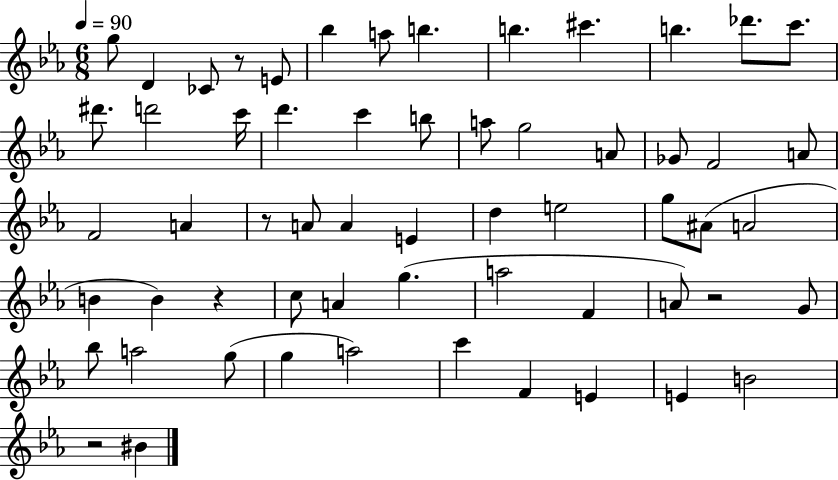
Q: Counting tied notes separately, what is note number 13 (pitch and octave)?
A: D#6